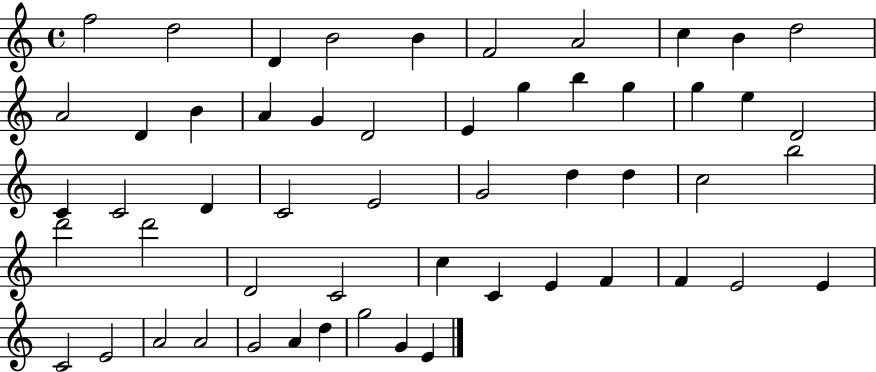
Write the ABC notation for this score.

X:1
T:
M:C
L:1/8
K:C
f4 d4 | D2 B4 B2 | F4 A4 | c2 B2 d4 |
A4 D2 B2 | A2 G2 D4 | E2 g2 b2 g2 | g2 e2 D4 |
C2 C4 D2 | C4 E4 | G4 d2 d2 | c4 b4 |
d'4 d'4 | D4 C4 | c2 C2 E2 F2 | F2 E4 E2 |
C4 E4 | A4 A4 | G4 A2 d2 | g4 G2 E2 |]